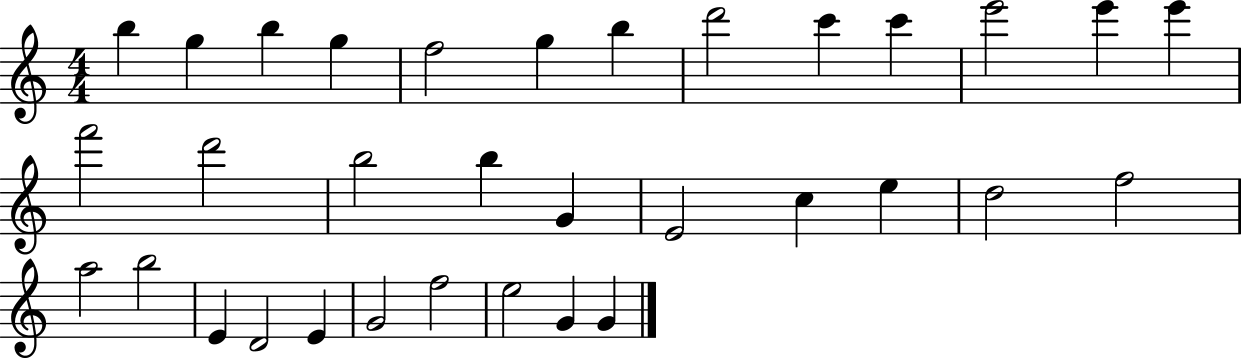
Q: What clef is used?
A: treble